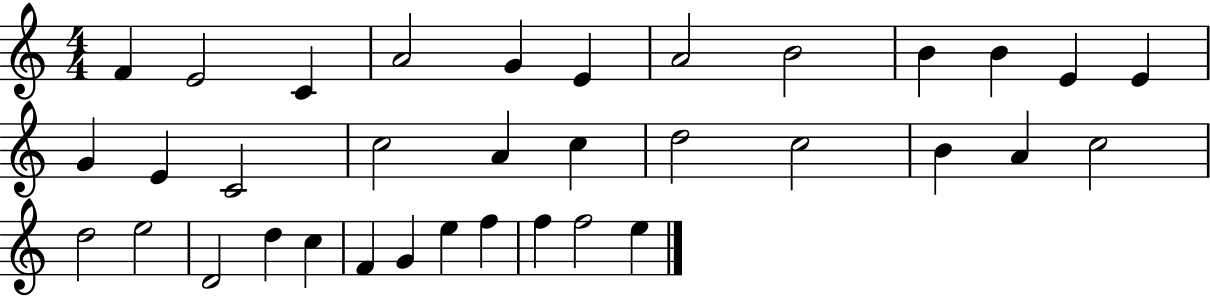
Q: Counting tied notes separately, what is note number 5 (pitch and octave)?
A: G4